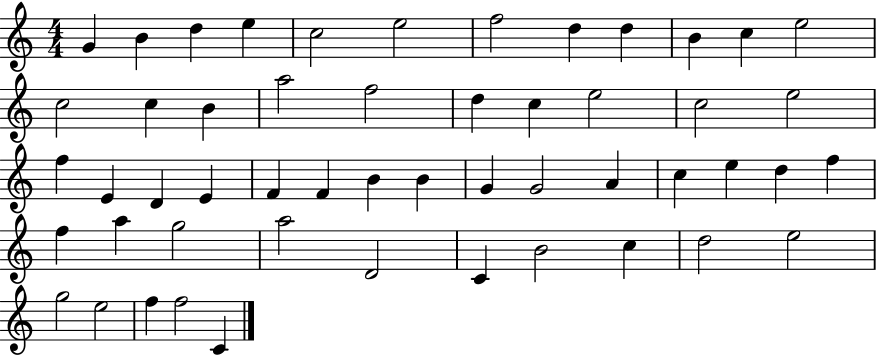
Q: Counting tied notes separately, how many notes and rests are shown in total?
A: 52